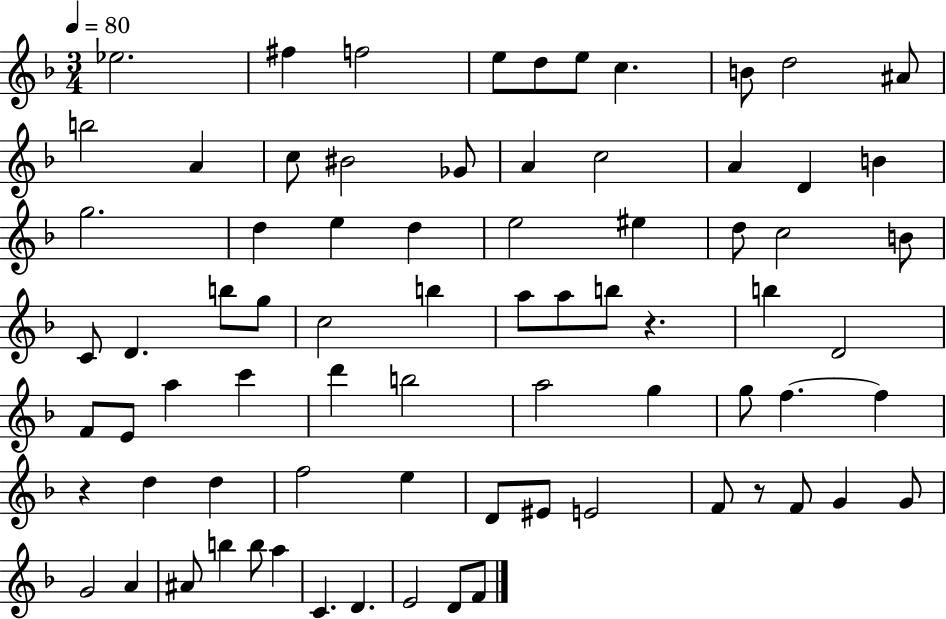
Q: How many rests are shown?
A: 3